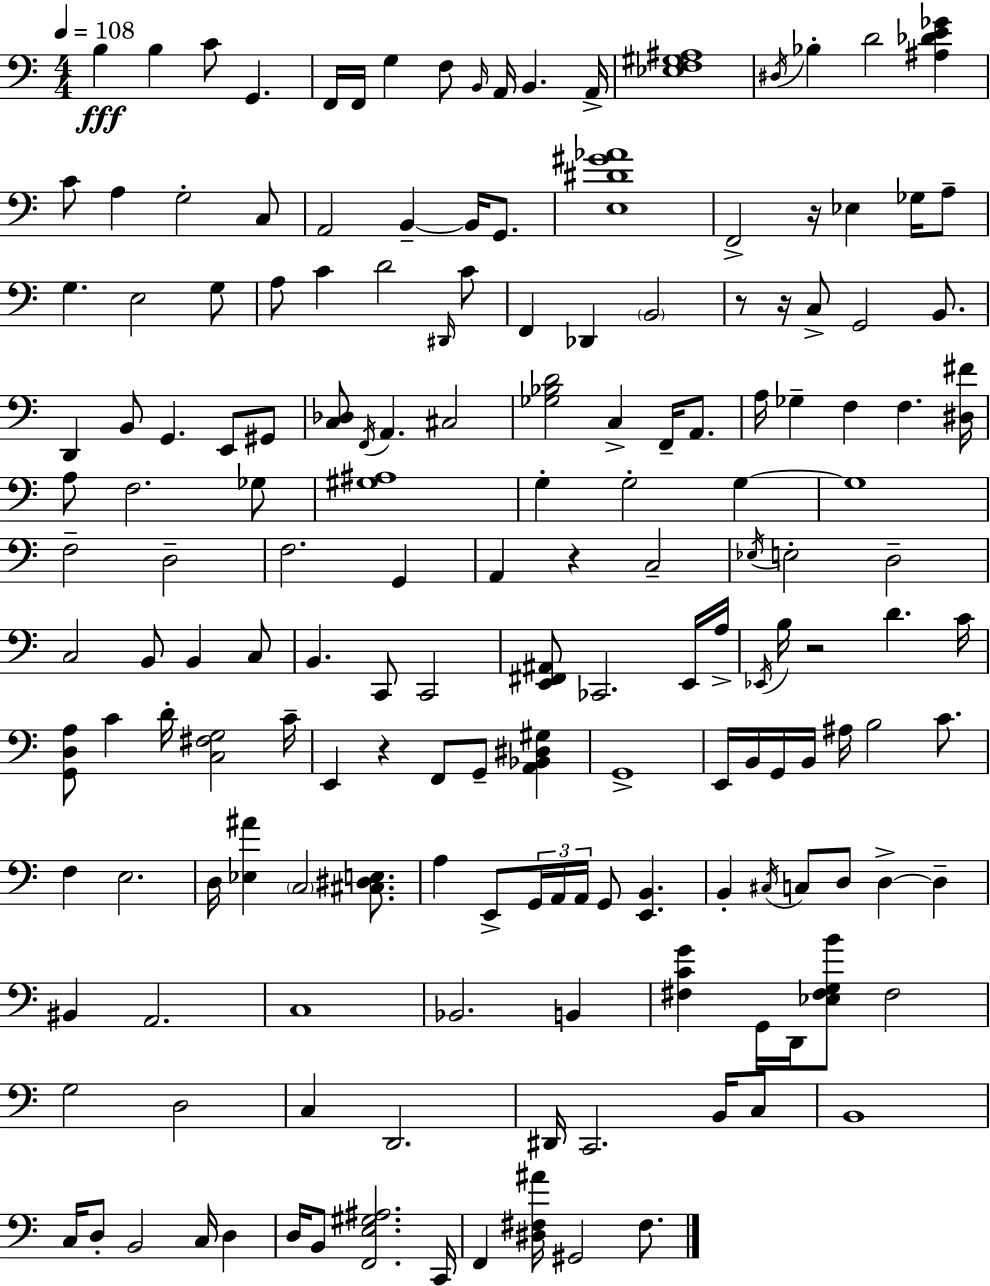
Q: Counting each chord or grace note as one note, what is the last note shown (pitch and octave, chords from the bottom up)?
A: F#3